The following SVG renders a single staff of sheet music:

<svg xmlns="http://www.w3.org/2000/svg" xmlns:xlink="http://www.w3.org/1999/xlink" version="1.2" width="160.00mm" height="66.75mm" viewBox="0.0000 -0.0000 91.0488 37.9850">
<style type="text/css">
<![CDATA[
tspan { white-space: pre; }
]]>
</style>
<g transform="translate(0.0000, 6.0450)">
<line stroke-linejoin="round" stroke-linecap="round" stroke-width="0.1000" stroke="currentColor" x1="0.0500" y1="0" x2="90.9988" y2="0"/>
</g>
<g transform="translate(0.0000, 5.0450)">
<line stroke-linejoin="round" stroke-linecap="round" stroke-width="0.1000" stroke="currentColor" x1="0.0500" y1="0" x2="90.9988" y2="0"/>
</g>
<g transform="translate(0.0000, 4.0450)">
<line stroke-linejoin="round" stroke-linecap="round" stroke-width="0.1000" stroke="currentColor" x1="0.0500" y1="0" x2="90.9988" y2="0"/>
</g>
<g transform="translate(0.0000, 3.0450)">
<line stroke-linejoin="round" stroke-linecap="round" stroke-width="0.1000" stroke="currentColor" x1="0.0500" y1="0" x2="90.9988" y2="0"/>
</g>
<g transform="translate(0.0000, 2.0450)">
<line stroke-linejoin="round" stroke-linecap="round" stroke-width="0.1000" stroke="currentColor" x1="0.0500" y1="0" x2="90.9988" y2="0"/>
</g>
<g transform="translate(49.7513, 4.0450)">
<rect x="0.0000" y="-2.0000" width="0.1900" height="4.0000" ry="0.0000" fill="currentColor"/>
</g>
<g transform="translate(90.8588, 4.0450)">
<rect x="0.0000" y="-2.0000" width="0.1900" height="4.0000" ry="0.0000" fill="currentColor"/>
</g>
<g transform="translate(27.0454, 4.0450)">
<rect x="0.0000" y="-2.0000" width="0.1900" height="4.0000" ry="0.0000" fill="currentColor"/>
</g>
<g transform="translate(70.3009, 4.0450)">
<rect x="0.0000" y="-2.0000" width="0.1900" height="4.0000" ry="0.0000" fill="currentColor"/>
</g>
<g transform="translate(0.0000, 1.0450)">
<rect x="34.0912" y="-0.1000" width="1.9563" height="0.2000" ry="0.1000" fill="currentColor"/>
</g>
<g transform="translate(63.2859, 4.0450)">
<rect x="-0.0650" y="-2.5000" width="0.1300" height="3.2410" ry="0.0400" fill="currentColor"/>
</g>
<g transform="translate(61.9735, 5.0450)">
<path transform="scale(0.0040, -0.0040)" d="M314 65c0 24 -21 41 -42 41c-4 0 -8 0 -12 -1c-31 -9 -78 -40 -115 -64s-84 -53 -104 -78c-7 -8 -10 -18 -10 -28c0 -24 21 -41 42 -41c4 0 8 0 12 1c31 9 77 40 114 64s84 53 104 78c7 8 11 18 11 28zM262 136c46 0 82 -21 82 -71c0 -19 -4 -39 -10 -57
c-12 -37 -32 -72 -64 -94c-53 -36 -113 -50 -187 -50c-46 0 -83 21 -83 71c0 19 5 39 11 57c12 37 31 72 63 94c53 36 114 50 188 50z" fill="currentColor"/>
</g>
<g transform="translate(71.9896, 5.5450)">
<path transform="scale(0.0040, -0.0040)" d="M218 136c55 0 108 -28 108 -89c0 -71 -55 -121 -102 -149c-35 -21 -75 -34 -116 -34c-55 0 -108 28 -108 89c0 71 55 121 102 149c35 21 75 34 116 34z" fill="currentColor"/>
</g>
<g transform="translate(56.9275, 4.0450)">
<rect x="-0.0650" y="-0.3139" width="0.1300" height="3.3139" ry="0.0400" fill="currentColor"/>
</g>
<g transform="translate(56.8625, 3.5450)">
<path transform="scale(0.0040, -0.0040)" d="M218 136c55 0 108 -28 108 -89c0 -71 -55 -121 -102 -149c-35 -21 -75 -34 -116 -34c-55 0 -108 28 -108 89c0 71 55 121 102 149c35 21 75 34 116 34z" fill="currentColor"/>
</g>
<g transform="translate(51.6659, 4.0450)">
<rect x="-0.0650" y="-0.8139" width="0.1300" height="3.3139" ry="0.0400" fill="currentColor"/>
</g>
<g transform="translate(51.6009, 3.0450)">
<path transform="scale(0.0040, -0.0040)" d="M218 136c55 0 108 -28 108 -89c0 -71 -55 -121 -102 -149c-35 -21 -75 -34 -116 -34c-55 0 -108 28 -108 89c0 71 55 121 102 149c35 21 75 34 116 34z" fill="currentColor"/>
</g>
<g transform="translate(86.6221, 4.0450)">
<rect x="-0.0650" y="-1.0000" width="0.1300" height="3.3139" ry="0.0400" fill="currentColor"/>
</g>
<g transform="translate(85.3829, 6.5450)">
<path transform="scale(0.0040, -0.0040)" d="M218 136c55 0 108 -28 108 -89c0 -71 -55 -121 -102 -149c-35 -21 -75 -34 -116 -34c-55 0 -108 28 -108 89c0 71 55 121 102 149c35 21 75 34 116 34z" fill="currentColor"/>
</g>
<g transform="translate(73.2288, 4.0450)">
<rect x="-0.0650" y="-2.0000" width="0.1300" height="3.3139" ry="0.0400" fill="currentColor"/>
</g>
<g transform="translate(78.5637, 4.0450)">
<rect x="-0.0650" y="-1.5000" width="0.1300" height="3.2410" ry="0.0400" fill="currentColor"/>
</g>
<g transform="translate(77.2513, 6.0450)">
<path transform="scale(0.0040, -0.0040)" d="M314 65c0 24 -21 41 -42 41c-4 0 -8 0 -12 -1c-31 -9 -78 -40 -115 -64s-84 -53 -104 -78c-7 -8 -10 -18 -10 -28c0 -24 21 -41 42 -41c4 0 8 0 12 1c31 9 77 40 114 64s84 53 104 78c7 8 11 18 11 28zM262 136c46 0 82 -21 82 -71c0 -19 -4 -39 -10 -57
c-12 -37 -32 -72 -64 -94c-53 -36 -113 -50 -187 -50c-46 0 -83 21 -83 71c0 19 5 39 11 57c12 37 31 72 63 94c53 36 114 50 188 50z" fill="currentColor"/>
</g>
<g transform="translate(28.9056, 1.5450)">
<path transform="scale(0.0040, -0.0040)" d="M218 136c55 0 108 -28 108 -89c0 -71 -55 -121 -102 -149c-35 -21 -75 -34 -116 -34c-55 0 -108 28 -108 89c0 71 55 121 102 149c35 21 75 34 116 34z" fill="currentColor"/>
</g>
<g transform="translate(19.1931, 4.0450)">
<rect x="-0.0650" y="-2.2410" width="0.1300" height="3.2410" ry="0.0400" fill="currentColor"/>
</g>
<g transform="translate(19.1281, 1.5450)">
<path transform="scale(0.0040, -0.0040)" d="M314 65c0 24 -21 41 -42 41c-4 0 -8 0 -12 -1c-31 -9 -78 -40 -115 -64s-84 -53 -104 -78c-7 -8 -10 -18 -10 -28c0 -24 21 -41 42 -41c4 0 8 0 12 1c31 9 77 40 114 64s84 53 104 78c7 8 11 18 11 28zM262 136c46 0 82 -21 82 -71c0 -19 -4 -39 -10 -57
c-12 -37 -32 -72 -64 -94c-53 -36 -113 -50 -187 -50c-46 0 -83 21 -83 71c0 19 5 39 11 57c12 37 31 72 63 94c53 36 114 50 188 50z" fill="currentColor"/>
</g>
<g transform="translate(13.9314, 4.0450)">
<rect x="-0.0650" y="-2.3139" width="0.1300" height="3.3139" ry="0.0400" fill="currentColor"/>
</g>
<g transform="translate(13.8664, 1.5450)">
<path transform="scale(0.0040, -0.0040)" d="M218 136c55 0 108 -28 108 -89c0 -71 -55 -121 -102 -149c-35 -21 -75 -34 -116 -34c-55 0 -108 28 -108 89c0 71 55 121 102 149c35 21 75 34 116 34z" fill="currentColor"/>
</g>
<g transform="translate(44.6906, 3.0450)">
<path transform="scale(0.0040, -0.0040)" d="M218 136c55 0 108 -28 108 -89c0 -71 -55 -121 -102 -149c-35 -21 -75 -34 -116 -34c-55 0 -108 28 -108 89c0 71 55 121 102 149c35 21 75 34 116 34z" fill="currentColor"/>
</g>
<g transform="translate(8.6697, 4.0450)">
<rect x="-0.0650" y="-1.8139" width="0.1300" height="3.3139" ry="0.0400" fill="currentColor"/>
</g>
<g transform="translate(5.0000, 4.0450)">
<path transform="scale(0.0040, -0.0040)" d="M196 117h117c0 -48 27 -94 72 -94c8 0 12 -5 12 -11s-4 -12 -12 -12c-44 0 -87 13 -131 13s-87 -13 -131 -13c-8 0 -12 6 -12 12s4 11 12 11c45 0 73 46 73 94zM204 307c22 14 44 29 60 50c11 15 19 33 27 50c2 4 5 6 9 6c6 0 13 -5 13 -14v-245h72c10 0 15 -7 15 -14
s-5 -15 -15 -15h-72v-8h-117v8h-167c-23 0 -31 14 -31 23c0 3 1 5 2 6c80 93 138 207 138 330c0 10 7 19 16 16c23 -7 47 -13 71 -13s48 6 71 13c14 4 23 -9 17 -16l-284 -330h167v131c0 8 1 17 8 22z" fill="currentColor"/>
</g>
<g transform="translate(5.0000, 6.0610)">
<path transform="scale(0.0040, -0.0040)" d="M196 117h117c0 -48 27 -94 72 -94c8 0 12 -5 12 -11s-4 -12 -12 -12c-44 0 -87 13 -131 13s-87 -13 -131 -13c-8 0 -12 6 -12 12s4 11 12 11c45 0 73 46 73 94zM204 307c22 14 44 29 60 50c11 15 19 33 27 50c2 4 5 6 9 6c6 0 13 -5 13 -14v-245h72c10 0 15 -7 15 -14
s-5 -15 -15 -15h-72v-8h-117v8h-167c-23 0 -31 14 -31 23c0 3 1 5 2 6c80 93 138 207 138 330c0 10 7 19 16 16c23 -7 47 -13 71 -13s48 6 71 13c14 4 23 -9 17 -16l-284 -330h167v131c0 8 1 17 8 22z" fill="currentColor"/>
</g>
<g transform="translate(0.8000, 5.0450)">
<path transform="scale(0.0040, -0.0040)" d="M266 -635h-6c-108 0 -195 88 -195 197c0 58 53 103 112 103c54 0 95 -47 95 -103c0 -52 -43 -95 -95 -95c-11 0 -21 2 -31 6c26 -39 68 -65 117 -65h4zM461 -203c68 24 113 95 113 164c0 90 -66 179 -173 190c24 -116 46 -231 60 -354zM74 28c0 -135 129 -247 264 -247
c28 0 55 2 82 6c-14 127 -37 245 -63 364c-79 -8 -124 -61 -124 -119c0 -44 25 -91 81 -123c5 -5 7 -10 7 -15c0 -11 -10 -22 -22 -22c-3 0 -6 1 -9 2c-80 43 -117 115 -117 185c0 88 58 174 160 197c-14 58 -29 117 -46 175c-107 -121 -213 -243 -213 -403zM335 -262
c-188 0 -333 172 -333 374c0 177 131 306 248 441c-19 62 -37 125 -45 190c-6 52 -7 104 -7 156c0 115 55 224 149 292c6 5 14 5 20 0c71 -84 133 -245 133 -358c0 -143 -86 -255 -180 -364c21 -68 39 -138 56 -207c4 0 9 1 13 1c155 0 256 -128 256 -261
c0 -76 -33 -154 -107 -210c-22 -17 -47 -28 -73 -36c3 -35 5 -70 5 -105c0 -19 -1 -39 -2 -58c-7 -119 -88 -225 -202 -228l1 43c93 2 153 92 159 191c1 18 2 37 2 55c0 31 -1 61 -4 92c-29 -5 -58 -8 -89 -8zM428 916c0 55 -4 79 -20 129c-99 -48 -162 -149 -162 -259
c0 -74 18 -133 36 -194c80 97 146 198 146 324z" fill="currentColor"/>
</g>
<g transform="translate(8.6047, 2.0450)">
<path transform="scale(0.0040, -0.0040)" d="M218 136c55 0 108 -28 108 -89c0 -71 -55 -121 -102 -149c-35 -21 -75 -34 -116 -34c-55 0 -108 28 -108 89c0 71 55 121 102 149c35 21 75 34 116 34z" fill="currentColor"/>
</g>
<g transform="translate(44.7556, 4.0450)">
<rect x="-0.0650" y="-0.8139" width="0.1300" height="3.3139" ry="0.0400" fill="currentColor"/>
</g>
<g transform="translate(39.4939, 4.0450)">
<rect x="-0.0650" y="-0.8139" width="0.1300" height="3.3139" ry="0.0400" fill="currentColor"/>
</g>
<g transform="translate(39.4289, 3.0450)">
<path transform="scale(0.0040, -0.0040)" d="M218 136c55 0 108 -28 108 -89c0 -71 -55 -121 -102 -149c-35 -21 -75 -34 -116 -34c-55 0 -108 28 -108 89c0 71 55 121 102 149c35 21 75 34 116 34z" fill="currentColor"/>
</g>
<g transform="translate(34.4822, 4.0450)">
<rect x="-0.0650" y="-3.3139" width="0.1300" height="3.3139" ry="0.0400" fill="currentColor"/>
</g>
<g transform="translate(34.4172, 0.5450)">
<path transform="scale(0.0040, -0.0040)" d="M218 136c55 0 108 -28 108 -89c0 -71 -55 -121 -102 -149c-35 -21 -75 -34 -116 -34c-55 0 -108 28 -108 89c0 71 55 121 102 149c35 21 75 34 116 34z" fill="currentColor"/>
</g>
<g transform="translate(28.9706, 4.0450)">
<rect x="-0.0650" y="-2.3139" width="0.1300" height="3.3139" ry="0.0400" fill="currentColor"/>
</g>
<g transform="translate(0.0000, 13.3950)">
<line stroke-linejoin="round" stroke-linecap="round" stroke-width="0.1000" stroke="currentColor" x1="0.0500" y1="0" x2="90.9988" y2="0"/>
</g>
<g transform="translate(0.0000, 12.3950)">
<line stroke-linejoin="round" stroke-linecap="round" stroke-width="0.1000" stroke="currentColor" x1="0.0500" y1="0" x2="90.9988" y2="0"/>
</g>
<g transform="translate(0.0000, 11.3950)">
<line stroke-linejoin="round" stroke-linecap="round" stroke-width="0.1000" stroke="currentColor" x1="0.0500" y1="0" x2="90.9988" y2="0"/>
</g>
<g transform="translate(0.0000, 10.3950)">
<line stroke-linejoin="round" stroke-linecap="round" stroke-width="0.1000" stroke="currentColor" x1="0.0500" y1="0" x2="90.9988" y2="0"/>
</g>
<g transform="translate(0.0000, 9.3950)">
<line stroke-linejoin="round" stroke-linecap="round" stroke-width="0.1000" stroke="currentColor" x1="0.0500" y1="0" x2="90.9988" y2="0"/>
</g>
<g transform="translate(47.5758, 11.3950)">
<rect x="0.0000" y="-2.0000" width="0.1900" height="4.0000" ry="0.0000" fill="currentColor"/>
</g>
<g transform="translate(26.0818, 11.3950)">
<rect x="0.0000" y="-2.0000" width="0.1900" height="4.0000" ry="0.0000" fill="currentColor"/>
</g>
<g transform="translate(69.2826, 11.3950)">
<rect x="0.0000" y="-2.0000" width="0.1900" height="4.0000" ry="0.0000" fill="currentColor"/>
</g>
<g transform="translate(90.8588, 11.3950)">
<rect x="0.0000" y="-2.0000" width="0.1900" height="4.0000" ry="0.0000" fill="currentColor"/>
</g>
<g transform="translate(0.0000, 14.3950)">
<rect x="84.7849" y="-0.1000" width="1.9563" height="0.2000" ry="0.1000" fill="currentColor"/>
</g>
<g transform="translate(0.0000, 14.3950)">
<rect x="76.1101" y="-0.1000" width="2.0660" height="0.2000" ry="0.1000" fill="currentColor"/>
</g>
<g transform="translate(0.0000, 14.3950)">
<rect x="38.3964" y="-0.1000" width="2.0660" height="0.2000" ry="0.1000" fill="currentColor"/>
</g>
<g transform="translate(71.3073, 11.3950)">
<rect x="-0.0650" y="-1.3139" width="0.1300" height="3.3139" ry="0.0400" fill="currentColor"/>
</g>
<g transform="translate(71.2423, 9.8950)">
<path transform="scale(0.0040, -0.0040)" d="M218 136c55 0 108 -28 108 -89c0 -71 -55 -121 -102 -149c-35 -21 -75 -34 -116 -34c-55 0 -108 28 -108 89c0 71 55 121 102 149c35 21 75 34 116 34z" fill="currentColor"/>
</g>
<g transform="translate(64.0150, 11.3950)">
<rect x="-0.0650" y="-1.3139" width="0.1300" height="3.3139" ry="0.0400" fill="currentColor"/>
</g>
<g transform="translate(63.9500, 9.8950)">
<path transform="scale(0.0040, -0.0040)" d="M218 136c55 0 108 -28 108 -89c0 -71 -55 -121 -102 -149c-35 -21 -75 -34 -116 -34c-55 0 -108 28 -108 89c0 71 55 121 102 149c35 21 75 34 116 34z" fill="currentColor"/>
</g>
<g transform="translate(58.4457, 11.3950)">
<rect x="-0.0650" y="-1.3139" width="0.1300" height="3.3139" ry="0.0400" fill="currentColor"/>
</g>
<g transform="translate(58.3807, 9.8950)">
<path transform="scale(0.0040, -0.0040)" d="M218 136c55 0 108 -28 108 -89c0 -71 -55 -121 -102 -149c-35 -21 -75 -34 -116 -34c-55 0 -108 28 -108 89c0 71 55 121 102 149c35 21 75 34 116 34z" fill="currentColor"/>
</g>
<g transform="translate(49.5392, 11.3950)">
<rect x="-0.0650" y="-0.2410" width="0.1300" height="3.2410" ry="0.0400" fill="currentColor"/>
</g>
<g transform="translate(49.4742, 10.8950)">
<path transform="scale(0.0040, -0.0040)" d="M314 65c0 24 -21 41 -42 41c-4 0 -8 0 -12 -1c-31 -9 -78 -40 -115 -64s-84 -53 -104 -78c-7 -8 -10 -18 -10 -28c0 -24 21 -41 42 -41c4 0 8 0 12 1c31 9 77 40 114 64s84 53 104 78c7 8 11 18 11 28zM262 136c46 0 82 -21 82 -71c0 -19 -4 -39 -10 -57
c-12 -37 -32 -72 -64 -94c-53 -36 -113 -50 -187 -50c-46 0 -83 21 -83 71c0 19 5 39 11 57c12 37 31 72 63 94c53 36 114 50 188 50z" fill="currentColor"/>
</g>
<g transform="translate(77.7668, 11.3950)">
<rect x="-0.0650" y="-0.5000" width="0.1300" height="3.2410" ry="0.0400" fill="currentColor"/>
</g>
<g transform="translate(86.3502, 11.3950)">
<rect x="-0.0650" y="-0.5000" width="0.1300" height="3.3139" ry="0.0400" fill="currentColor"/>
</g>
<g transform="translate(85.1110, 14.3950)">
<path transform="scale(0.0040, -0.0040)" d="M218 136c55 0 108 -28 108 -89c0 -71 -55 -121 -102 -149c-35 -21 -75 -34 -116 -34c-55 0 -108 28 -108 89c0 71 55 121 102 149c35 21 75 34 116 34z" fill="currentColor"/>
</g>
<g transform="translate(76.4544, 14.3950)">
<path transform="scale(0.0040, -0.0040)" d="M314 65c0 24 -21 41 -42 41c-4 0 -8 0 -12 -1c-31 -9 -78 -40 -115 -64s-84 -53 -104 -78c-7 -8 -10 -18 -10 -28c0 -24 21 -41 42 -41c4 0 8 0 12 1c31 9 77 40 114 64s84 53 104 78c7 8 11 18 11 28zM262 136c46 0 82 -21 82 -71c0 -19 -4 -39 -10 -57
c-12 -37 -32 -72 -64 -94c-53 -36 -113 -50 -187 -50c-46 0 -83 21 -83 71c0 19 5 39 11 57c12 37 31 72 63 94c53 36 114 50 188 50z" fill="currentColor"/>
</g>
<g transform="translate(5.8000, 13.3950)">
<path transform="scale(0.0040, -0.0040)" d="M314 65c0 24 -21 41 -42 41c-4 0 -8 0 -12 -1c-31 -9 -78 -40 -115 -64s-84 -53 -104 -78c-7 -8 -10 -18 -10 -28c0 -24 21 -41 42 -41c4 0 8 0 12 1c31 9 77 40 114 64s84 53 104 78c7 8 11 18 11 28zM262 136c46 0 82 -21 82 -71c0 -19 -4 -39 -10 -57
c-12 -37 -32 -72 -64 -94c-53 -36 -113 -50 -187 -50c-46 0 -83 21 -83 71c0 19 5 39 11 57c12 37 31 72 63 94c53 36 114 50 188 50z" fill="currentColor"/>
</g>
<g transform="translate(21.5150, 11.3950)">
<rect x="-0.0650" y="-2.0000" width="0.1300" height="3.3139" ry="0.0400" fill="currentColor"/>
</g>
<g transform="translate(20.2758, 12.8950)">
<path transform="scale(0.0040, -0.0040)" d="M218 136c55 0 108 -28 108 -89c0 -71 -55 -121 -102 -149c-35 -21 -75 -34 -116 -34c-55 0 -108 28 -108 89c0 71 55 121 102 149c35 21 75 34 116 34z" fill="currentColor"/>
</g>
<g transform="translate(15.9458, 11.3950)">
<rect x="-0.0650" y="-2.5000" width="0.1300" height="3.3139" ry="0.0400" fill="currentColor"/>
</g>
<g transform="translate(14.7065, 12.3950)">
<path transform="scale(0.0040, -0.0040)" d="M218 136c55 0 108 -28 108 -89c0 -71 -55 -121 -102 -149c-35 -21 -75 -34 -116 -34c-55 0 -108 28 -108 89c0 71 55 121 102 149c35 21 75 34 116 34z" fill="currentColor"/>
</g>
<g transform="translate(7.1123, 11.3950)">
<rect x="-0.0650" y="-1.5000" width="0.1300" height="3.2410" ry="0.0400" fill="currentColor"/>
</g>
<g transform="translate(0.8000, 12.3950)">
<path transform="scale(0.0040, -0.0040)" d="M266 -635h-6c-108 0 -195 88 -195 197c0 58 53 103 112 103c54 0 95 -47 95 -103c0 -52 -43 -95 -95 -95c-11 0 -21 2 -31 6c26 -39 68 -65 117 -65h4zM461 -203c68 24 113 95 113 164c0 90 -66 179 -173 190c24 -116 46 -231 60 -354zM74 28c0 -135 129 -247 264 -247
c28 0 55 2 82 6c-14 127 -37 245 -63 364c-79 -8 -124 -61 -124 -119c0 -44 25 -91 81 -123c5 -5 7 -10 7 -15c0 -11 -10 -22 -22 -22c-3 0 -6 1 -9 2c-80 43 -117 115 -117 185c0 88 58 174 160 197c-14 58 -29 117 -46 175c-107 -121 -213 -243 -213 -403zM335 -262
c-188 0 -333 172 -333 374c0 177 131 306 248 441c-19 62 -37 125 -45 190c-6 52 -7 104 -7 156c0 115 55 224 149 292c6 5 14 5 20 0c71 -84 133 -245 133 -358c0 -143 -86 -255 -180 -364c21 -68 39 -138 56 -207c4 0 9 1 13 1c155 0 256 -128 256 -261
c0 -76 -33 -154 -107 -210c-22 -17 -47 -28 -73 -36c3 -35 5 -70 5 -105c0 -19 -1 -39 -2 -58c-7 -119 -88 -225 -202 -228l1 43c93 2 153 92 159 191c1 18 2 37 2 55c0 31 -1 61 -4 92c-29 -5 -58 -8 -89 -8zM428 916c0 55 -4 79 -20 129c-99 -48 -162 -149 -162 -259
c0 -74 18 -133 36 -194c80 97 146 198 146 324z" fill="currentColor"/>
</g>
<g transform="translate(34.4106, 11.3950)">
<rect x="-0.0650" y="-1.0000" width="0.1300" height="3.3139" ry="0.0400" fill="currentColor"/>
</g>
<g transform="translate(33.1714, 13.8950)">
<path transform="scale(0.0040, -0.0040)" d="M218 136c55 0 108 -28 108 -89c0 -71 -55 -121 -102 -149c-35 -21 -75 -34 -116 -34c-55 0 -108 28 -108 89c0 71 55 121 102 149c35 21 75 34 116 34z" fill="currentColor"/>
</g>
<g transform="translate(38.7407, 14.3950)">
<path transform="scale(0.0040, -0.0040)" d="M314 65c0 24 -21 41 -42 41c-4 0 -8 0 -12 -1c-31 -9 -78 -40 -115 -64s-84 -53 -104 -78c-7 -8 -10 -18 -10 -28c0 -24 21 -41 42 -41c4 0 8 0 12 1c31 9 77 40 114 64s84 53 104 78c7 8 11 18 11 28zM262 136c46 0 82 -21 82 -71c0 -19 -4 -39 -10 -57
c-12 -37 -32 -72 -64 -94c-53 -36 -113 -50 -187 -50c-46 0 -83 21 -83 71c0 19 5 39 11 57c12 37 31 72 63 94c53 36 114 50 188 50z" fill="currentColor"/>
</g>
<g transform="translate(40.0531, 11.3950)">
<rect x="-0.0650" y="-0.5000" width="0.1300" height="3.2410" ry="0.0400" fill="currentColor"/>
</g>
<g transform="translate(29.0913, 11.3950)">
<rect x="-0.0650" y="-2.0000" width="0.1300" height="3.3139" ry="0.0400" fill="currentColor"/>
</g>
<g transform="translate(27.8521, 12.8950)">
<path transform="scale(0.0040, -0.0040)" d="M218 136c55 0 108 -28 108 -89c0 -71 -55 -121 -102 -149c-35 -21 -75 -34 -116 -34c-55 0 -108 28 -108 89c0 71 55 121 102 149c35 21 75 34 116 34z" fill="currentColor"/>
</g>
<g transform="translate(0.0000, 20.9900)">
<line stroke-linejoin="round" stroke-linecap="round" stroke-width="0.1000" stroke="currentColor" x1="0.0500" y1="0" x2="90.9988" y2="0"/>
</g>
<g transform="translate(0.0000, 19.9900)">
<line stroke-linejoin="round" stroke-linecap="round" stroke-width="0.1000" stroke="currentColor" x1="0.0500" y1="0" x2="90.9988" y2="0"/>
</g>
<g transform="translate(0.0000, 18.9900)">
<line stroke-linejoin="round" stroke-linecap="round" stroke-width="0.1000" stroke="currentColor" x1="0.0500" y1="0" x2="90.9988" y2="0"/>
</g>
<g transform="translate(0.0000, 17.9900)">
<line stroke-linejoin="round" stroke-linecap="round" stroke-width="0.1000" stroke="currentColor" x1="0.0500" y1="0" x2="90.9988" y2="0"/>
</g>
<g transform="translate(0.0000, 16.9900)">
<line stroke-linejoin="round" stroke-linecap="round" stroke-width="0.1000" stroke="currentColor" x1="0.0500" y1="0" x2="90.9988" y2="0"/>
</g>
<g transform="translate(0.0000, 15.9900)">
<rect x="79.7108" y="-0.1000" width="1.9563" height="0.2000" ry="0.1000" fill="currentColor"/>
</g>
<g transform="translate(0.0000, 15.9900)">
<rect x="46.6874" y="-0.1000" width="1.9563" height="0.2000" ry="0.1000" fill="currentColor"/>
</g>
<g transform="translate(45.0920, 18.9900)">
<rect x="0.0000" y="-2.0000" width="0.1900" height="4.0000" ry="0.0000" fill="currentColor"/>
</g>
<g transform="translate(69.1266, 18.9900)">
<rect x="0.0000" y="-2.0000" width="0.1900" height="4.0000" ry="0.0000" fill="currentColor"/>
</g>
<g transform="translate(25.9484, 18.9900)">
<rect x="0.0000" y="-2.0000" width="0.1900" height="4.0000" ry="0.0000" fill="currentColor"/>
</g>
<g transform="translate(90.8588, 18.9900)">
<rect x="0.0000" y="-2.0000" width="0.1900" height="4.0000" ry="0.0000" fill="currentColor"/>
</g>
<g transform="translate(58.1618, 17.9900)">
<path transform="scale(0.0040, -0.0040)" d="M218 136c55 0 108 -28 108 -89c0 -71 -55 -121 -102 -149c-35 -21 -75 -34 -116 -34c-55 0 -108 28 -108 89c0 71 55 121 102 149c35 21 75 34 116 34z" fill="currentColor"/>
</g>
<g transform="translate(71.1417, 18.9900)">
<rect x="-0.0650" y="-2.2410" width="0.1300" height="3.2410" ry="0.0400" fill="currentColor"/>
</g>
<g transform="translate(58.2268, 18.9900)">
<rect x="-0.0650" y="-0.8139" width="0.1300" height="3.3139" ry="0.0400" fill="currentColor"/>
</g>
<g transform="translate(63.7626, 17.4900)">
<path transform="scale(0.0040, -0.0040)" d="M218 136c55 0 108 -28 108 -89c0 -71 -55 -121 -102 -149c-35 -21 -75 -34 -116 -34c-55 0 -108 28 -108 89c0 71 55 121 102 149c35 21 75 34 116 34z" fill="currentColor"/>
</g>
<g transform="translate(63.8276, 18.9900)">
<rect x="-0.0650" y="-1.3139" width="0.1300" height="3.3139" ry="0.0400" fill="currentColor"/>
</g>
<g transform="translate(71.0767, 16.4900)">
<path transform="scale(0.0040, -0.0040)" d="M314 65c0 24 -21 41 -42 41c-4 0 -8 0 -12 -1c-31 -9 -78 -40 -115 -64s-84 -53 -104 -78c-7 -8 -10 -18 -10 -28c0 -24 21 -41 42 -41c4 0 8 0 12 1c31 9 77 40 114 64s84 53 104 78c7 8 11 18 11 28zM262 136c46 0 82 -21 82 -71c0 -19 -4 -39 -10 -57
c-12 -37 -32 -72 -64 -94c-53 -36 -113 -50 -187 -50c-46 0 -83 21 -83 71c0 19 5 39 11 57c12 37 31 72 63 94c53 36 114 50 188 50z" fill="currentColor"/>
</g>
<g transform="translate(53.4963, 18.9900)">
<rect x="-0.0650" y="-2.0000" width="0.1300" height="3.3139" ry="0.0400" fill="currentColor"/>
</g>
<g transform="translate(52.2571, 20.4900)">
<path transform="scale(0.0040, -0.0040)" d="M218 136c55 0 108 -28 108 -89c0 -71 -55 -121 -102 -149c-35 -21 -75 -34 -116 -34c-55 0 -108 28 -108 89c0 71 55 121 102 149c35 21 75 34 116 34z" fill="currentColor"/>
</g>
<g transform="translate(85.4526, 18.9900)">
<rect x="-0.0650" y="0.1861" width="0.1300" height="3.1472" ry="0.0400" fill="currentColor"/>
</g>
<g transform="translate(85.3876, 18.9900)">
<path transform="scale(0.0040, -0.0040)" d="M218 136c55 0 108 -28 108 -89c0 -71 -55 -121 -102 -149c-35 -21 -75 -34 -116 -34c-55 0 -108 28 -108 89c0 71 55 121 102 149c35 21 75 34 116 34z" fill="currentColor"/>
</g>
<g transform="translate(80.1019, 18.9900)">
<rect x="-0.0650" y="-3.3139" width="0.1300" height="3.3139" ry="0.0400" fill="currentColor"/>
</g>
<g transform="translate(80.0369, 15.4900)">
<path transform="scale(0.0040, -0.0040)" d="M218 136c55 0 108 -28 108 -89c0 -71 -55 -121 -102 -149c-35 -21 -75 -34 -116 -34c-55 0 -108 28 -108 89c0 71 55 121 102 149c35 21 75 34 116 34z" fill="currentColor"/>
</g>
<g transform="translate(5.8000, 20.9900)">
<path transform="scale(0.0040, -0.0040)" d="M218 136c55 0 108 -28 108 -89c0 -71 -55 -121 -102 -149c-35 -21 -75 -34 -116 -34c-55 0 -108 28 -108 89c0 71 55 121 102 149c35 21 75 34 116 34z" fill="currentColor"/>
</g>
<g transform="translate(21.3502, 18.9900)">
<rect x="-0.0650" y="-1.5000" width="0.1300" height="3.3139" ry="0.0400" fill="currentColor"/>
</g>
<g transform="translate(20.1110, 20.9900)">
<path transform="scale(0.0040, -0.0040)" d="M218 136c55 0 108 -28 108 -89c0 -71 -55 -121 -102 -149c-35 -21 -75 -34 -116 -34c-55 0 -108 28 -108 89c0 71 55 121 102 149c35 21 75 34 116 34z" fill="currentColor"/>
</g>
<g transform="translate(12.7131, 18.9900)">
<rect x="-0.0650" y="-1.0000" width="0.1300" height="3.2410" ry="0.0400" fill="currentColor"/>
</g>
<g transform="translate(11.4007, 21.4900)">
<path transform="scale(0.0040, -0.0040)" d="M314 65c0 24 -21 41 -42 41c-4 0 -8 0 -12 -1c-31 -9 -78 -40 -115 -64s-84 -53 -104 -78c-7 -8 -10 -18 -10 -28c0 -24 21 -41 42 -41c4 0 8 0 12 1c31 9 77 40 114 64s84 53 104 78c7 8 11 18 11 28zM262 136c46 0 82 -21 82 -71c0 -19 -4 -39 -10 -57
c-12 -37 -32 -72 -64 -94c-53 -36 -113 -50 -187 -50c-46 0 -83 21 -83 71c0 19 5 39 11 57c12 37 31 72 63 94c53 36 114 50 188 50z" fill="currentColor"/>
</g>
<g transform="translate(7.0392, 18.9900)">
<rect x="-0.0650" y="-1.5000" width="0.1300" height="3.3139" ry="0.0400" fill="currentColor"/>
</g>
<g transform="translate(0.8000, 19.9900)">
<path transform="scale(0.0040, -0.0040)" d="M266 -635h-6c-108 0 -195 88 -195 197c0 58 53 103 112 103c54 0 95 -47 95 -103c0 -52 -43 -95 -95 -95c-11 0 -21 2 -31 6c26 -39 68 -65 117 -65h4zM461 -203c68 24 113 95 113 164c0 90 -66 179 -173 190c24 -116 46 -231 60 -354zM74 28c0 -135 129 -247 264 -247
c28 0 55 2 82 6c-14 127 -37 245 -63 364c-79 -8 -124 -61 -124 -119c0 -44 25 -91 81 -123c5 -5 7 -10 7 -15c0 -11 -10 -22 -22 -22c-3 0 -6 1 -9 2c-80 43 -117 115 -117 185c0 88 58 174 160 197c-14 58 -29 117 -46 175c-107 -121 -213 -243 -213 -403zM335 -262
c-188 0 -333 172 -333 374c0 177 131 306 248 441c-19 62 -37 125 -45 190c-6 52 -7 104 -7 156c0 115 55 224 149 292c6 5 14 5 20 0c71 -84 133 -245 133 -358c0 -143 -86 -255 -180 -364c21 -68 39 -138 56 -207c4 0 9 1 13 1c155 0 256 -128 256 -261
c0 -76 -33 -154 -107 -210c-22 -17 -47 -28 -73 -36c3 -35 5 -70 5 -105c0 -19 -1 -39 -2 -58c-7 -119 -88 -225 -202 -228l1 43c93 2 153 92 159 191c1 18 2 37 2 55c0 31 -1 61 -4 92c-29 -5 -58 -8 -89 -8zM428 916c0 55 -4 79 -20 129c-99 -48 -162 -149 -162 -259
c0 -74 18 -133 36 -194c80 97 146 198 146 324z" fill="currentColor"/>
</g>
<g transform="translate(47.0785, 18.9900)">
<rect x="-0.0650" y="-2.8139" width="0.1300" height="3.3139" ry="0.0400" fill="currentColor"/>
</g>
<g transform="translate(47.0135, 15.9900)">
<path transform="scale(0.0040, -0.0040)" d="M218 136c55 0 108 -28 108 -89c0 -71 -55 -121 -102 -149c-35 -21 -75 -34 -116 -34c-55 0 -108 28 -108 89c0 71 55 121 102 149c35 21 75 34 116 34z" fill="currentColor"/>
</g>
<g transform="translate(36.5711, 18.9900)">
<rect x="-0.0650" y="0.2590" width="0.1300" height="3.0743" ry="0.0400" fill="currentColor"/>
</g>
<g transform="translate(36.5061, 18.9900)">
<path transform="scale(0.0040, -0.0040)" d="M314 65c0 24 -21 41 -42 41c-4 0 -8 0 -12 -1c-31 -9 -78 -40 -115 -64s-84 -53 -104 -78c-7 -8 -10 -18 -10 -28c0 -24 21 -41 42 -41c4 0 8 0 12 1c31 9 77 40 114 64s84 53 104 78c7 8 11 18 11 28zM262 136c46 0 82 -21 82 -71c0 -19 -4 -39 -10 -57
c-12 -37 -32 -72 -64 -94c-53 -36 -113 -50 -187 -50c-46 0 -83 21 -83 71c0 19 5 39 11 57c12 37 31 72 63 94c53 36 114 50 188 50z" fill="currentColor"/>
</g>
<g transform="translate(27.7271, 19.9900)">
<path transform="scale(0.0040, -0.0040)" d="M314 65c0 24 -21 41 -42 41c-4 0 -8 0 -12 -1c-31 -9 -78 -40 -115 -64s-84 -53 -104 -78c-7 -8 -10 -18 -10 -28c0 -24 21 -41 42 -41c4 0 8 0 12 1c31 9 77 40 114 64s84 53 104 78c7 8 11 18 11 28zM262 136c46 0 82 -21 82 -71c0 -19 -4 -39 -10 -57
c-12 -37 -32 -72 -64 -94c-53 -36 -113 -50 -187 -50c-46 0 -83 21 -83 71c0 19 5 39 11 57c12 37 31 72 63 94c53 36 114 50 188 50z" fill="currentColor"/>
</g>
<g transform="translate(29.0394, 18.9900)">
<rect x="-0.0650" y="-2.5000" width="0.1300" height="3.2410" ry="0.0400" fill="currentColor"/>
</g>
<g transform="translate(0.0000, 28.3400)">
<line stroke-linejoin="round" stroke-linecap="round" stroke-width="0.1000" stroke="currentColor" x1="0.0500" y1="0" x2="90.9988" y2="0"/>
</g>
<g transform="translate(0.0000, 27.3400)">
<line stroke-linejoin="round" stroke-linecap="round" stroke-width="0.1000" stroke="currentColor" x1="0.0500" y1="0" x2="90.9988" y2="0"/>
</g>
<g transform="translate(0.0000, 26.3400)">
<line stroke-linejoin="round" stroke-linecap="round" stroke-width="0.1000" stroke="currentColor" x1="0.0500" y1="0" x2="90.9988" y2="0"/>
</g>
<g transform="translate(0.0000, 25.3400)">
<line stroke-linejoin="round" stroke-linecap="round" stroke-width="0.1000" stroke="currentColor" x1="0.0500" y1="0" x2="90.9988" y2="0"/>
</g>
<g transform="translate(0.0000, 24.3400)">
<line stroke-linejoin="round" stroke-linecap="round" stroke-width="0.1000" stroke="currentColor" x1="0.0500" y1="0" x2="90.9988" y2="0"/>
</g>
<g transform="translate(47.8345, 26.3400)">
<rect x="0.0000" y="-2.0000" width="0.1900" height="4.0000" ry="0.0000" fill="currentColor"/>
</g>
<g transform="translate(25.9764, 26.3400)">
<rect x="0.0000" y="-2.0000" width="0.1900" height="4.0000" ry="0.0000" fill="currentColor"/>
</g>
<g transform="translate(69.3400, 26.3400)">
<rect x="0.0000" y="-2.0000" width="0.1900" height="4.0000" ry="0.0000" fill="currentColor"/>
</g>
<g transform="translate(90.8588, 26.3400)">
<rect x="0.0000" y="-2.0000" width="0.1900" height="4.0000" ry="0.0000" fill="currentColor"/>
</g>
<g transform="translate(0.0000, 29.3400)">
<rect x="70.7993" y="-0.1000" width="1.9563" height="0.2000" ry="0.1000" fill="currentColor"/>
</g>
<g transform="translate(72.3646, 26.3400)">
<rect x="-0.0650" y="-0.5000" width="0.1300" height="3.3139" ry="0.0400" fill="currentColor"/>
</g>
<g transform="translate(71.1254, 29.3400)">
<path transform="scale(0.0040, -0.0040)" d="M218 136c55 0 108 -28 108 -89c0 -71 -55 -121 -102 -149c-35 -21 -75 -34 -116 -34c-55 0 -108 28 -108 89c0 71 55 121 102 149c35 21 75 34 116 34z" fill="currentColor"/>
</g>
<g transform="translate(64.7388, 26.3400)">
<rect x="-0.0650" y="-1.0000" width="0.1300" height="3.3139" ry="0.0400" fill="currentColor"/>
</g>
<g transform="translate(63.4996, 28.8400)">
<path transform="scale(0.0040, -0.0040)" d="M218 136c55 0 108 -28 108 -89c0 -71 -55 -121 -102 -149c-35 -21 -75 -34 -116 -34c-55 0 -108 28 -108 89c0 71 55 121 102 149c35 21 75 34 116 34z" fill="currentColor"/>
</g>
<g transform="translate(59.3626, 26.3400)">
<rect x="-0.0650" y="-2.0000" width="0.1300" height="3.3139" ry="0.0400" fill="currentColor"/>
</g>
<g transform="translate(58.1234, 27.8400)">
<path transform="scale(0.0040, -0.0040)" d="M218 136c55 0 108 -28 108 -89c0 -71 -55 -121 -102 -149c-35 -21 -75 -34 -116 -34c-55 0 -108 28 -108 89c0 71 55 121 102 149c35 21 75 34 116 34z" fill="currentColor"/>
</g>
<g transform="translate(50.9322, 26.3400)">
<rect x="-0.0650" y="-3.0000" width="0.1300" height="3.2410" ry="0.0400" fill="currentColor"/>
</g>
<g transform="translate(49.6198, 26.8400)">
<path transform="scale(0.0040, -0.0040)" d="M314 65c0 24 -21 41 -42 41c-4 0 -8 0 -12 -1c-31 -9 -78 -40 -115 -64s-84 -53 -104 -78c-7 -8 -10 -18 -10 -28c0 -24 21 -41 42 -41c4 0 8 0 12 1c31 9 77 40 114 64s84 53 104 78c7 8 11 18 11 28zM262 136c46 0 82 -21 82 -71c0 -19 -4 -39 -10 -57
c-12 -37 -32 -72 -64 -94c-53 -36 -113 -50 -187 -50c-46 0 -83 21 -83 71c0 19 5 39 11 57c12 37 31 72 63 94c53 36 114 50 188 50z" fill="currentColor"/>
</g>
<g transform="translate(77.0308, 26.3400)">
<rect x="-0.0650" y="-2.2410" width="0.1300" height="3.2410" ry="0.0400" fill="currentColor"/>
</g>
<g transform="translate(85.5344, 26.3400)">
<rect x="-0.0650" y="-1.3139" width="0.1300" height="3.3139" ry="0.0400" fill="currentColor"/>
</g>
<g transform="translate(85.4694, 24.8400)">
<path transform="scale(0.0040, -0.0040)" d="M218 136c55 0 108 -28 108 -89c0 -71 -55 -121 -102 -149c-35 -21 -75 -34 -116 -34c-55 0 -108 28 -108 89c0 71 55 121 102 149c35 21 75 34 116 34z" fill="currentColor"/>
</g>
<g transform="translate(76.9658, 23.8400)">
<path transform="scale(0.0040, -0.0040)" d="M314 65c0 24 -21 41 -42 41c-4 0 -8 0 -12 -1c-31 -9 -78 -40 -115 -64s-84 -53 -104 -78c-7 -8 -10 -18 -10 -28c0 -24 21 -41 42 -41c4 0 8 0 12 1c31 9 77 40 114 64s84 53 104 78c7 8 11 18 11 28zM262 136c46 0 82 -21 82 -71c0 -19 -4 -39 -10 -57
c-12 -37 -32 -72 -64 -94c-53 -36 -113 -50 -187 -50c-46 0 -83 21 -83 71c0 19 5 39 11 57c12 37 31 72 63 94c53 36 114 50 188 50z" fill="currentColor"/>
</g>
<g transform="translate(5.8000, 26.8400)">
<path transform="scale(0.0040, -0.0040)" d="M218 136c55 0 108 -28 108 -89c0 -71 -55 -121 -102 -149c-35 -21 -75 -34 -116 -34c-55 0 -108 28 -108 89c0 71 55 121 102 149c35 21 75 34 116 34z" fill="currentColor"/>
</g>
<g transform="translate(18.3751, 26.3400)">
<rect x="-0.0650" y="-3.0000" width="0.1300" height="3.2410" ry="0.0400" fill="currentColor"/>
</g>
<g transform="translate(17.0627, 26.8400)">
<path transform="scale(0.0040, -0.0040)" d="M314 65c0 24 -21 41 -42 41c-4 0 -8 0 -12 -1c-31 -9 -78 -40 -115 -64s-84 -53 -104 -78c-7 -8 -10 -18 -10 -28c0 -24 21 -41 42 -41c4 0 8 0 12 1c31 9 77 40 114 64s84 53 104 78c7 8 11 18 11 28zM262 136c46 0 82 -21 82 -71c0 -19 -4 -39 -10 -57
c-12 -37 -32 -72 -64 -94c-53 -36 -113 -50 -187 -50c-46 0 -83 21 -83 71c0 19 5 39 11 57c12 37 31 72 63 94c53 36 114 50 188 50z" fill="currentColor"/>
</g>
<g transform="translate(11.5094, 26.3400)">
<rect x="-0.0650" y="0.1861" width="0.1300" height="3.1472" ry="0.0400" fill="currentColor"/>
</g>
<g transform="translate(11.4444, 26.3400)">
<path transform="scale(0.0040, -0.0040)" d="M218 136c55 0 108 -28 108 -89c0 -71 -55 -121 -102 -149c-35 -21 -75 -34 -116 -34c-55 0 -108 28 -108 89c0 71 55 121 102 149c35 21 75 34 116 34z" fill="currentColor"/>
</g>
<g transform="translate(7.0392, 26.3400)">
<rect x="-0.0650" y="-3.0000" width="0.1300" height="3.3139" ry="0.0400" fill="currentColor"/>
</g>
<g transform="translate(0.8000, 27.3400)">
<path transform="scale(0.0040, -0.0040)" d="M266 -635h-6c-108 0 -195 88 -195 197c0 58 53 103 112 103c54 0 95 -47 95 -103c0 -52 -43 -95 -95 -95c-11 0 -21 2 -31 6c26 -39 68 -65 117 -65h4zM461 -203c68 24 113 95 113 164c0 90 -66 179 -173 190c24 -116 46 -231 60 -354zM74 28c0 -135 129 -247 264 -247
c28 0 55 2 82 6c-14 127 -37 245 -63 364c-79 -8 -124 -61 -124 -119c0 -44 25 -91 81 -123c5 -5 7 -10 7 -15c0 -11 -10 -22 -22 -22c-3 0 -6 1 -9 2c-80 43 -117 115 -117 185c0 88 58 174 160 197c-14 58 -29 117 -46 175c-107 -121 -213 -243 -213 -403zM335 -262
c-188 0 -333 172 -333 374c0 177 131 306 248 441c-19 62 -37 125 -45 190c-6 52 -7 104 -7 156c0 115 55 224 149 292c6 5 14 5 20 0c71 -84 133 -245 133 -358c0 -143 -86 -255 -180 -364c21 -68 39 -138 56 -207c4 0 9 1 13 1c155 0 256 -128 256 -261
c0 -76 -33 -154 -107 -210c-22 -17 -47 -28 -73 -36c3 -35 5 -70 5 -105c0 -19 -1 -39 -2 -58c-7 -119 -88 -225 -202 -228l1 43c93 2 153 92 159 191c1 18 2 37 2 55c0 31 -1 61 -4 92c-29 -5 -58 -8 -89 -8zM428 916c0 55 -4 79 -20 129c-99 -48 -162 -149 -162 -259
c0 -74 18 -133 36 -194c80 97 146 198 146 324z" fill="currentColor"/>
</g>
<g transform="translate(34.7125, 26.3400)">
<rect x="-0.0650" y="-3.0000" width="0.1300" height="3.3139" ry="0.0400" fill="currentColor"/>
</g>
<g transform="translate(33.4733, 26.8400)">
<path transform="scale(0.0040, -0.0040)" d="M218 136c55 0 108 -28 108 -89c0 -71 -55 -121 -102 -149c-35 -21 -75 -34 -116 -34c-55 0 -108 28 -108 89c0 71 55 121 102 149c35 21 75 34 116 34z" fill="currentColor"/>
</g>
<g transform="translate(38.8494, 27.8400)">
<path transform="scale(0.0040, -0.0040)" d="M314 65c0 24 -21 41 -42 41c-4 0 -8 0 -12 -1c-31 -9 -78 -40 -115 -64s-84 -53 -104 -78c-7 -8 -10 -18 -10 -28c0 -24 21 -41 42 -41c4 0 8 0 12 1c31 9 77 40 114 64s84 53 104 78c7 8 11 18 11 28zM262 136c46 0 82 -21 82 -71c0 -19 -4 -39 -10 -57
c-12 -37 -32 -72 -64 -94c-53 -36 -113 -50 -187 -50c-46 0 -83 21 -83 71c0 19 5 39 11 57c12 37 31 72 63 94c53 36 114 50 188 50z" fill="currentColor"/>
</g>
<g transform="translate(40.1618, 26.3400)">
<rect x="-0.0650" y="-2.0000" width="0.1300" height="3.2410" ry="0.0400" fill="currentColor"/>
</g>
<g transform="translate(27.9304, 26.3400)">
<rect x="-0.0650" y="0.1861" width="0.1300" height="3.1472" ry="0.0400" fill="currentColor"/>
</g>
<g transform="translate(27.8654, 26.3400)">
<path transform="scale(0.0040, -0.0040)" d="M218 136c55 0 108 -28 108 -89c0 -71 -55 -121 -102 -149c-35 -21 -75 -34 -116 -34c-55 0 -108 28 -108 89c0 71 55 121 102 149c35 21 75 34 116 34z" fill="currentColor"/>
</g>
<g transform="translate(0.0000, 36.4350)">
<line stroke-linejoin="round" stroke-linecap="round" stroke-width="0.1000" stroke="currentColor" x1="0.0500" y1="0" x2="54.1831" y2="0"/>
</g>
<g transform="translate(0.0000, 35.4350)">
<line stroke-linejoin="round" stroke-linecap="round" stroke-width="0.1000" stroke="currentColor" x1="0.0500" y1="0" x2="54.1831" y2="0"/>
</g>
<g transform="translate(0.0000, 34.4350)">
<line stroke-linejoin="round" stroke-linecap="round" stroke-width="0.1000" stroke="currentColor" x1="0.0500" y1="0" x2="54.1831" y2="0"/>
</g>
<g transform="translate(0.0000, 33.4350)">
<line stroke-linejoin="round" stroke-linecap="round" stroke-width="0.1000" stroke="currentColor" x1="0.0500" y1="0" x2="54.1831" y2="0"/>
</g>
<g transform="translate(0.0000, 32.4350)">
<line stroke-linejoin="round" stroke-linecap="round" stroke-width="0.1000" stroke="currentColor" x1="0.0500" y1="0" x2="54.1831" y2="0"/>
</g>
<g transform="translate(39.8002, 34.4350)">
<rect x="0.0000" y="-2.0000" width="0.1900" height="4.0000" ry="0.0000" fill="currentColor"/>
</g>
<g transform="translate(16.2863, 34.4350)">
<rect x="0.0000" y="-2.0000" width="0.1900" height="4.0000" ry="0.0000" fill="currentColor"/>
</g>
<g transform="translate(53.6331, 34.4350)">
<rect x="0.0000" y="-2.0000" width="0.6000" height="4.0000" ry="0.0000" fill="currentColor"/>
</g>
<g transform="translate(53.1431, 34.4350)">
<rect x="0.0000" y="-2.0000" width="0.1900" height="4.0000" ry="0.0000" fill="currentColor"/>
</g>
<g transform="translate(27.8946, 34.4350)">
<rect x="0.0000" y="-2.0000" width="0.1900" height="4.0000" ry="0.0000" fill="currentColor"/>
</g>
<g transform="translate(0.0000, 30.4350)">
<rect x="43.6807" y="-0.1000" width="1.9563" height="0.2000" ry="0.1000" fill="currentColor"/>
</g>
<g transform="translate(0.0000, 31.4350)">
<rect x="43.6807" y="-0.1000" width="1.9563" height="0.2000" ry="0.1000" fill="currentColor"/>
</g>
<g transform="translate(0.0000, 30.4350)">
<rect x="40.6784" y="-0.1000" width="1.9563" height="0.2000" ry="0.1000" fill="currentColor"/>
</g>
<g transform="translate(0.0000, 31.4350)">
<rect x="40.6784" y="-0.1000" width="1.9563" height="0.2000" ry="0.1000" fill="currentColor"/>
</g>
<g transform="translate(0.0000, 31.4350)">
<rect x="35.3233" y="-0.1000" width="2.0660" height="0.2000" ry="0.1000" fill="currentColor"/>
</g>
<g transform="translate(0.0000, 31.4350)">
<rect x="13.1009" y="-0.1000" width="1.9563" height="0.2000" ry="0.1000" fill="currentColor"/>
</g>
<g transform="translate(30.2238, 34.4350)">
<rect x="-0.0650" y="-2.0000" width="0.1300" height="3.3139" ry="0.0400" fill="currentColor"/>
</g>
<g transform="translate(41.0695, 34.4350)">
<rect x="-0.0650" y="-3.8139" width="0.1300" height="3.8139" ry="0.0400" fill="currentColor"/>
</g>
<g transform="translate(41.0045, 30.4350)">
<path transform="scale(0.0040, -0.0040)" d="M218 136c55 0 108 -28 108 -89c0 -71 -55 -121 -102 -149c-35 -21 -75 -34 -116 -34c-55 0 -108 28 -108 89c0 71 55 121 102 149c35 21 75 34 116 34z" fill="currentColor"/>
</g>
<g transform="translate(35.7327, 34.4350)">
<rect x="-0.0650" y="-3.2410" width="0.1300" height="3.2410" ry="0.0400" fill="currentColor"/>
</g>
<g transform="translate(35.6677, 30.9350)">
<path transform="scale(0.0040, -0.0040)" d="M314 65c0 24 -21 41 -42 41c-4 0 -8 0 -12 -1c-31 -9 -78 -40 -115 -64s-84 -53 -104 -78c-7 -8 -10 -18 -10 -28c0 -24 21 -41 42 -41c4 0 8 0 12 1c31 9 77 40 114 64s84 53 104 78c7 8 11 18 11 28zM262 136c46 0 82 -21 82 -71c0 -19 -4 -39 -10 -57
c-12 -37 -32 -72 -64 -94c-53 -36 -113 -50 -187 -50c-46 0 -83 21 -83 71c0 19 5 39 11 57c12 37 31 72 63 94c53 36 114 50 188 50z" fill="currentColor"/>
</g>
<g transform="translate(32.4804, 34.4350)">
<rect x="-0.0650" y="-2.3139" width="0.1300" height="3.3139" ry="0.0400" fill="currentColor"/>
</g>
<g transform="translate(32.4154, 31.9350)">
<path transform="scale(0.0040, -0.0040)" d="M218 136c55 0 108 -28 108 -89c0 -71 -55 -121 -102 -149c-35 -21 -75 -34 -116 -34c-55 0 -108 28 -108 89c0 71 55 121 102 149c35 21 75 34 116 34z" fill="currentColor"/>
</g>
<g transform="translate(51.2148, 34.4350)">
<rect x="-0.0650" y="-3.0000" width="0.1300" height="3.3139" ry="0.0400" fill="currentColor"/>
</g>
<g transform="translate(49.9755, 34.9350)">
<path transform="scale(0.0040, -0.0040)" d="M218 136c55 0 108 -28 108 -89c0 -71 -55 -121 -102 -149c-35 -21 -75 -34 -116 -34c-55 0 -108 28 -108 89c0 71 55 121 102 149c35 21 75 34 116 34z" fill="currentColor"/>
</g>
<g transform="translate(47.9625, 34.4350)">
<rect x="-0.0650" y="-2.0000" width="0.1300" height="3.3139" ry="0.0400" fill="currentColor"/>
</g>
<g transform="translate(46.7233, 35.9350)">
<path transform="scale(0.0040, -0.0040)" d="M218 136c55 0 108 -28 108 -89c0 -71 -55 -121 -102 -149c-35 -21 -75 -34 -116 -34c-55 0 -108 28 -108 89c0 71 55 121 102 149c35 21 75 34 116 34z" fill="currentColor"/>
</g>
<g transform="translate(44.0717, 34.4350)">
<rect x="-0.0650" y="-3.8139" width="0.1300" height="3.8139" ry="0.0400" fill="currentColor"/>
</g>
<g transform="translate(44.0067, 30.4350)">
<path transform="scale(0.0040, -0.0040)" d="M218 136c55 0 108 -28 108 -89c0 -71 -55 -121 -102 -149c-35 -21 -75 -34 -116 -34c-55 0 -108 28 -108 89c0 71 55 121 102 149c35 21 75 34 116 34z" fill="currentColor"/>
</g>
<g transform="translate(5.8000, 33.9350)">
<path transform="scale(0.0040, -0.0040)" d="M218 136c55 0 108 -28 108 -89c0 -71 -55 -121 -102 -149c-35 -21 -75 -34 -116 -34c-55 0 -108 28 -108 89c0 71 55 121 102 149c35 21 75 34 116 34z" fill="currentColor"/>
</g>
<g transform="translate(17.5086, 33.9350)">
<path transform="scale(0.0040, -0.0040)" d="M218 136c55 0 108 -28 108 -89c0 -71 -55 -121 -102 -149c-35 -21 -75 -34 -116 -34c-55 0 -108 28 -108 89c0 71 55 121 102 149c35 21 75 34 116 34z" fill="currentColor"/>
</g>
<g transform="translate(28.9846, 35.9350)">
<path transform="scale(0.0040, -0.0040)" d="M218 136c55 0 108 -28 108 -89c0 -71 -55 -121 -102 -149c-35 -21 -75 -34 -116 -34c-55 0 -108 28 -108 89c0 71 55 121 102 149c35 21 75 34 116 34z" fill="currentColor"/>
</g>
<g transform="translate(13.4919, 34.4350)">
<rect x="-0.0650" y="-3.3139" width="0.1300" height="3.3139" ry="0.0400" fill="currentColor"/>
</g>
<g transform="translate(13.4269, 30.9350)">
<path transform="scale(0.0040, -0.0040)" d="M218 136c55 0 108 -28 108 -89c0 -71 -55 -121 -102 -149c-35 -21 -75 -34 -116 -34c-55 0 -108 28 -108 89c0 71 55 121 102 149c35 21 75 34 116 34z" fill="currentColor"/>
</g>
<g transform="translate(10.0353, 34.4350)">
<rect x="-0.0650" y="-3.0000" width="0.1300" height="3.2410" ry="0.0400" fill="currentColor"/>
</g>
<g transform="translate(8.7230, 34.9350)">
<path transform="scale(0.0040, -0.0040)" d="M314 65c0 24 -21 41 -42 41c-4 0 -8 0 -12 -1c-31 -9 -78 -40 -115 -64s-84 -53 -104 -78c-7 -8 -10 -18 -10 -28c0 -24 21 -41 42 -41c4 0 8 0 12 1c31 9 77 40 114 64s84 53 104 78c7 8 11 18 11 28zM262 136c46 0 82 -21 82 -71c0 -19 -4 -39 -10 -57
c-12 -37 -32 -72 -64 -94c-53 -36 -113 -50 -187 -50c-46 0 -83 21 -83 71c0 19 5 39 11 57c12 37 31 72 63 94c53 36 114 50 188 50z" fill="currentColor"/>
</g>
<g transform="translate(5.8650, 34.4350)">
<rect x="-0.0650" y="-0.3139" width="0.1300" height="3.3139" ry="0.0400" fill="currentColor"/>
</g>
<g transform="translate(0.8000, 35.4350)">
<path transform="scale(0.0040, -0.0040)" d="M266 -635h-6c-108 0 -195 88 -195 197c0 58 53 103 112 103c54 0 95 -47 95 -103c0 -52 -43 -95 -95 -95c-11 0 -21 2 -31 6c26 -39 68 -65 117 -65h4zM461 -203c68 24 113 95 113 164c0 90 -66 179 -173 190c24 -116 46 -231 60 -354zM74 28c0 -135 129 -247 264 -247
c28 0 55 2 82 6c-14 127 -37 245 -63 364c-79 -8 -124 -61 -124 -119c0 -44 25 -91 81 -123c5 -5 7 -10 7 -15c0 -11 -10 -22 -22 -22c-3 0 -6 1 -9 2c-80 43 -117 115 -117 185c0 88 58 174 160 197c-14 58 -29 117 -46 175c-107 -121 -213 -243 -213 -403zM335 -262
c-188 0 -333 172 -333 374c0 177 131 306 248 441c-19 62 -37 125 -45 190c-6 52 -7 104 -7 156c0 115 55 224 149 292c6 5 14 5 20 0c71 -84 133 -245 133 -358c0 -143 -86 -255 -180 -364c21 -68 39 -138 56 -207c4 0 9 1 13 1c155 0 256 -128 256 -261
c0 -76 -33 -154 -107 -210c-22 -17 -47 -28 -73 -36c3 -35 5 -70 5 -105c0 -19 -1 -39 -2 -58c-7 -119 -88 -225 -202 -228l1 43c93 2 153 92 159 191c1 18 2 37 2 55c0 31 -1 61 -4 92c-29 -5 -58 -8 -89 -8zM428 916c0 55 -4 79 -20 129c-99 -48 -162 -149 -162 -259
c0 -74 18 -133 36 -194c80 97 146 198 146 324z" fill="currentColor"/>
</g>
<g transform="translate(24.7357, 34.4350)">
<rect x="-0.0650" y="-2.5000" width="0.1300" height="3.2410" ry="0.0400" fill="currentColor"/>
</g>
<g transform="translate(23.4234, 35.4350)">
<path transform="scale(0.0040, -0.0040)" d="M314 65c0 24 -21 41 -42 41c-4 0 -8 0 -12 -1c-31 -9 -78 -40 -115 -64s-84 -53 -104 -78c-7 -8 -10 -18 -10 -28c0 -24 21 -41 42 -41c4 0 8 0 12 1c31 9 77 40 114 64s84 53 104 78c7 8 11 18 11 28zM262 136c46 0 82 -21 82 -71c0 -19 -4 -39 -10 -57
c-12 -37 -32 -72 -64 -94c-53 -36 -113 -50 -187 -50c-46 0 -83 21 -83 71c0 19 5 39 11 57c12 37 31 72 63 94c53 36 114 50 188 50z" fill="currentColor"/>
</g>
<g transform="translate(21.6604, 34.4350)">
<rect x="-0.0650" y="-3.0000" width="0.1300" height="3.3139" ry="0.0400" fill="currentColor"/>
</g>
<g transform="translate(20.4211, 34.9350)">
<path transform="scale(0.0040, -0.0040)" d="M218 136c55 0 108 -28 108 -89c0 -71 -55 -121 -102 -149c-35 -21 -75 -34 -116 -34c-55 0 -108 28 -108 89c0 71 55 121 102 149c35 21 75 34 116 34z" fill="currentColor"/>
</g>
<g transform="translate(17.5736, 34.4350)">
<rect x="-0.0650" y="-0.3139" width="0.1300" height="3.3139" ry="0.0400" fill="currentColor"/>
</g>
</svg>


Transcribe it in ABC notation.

X:1
T:
M:4/4
L:1/8
K:C
f2 g2 g4 | g2 b2 d2 d2 | d2 c2 G4 | F2 E4 D2 |
E4 G2 F2 | F2 D2 C4 | c4 e2 e2 | e2 C4 C2 |
E2 D4 E2 | G4 B4 | a2 F2 d2 e2 | g4 b2 B2 |
A2 B2 A4 | B2 A2 F4 | A4 F2 D2 | C2 g4 e2 |
c2 A4 b2 | c2 A2 G4 | F2 g2 b4 | c'2 c'2 F2 A2 |]